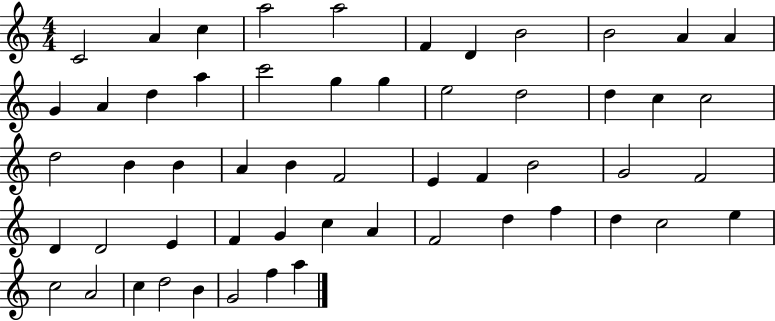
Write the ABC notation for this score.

X:1
T:
M:4/4
L:1/8
K:C
C4 A2 c2 | a4 a4 | F2 D2 B4 | B4 A2 A2 |
G2 A2 d2 a2 | c'4 g2 g2 | e4 d4 | d2 c2 c4 |
d4 B2 B2 | A2 B2 F4 | E2 F2 B4 | G4 F4 |
D2 D4 E2 | F2 G2 c2 A2 | F4 d2 f2 | d2 c4 e2 |
c4 A4 | c2 d4 B2 | G4 f2 a2 |]